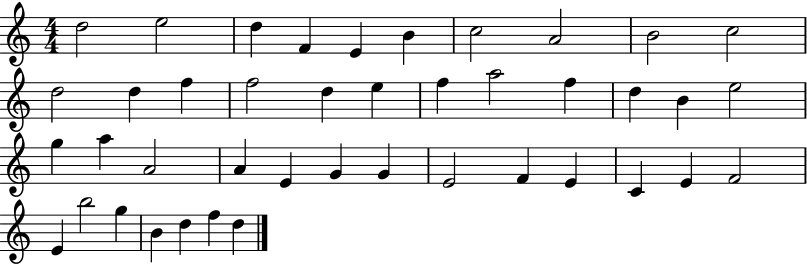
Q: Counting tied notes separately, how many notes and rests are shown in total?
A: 42